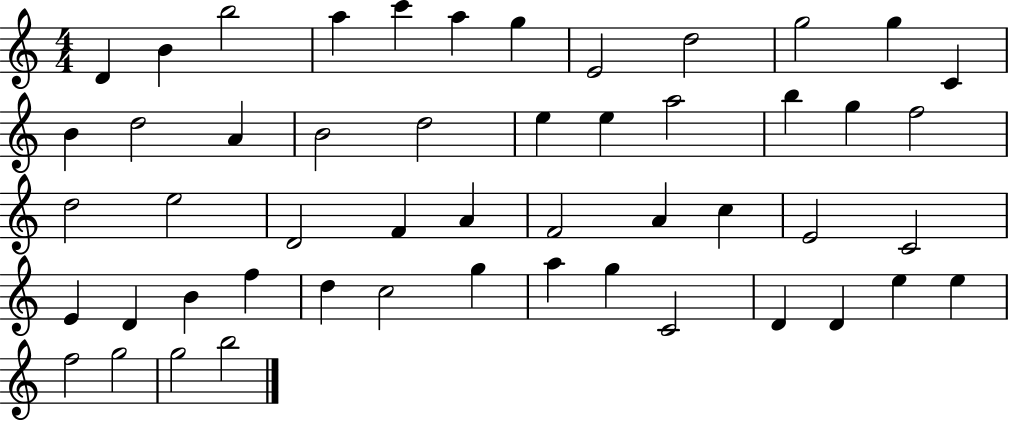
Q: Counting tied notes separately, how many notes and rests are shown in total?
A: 51